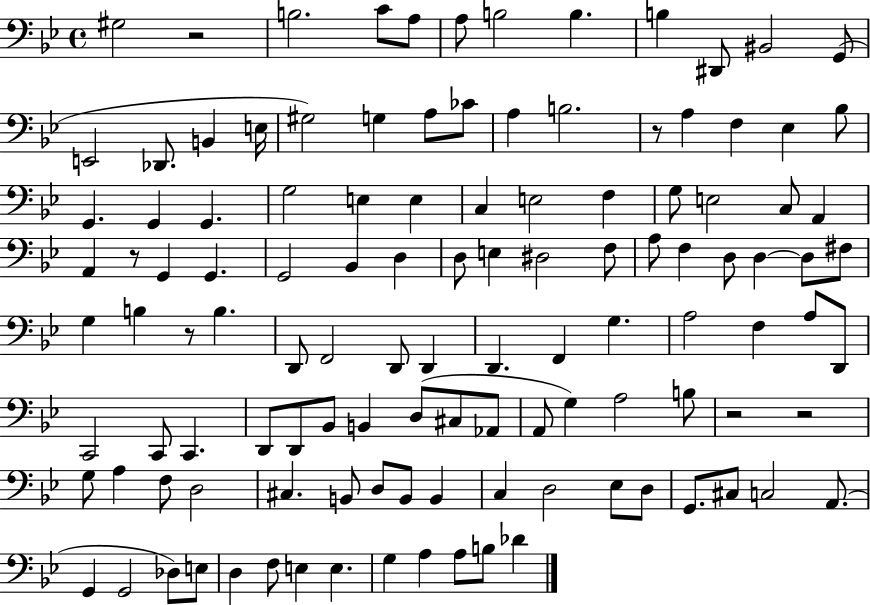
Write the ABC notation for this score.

X:1
T:
M:C
L:1/8
K:Bb clef=bass
^G,4 z4 | =B,6 C A, | A, =B,4 =B,3 | =B,2 ^D,, ^B,,4 (G,, |
=E,,4 _D,,3/2 =B,,2 =E,/2 | ^G,4) =G,2 A, _C | A,2 =B,6 | z A,2 F,2 E,2 B, |
G,,3 G,,2 G,,3 | G,4 =E,2 =E,2 | C,2 =E,4 F,2 | G, =E,4 C, A,,2 |
A,,2 z G,,2 G,,3 | G,,4 B,,2 D,2 | D, =E,2 ^D,4 F, | A, F,2 D, D,2- D, ^F, |
G,2 =B,2 z =B,3 | D,, F,,4 D,, D,,2 | D,,3 F,,2 G,3 | A,4 F,2 A, D,, |
C,,4 C,, C,,3 | D,, D,, B,, =B,,2 (D, ^C, _A,, | A,, G,2) A,4 =B, | z4 z4 |
G, A,2 F, D,4 | ^C,3 =B,, D, =B,, =B,,2 | C,2 D,4 E, D, | G,,3/2 ^C, =C,4 (A,,3/2 |
G,,2 G,,4 _D,) =E, | D,2 F, =E,2 =E,3 | G,2 A,2 A, =B, _D2 |]